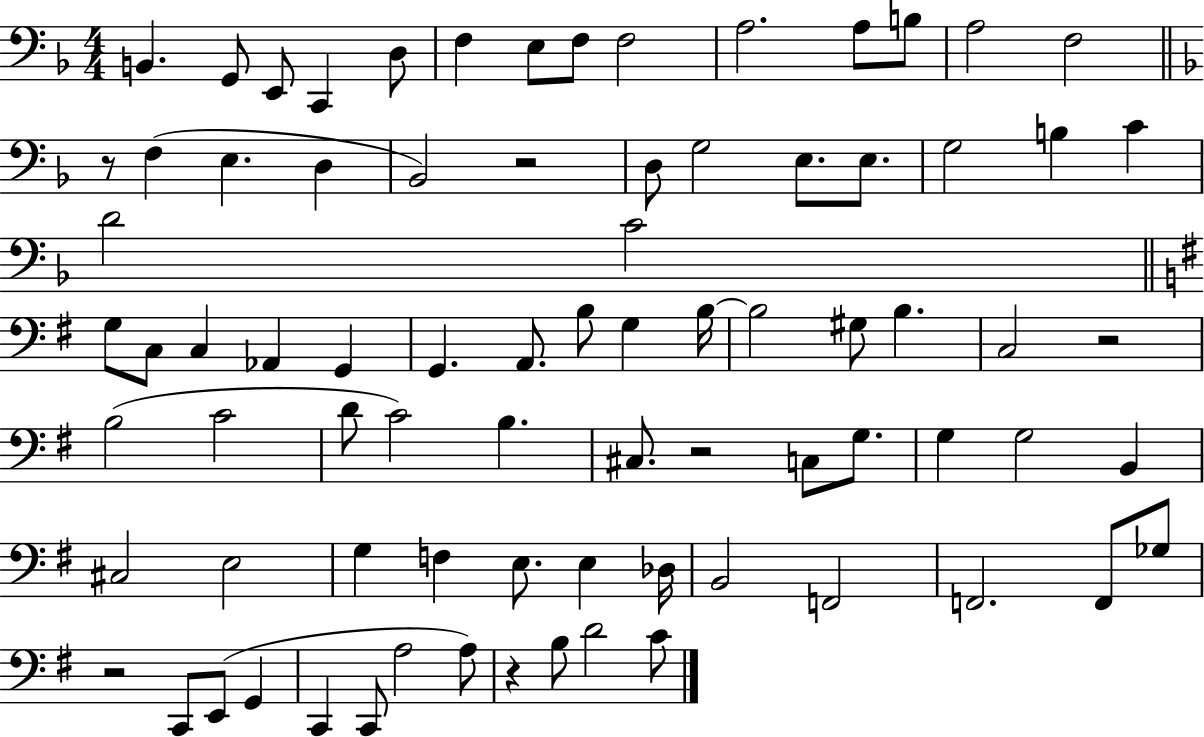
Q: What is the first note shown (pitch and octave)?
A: B2